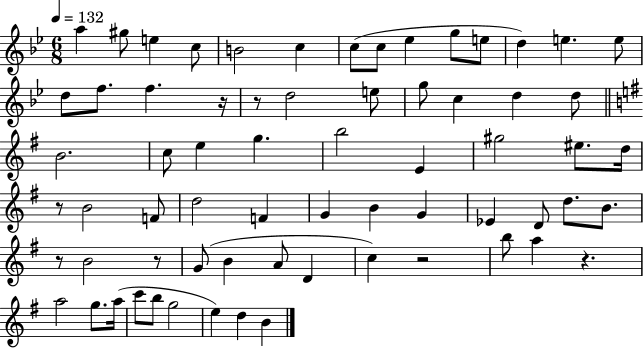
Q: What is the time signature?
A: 6/8